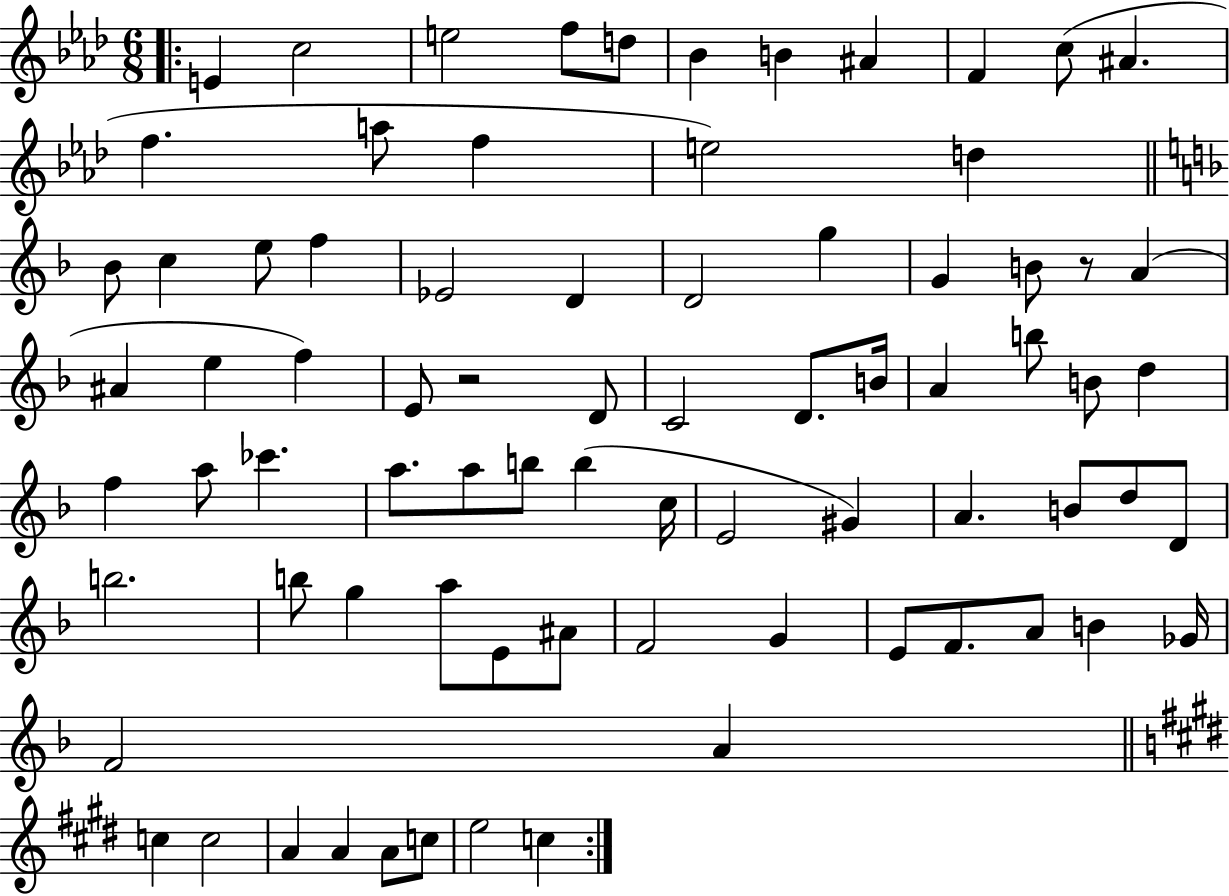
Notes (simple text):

E4/q C5/h E5/h F5/e D5/e Bb4/q B4/q A#4/q F4/q C5/e A#4/q. F5/q. A5/e F5/q E5/h D5/q Bb4/e C5/q E5/e F5/q Eb4/h D4/q D4/h G5/q G4/q B4/e R/e A4/q A#4/q E5/q F5/q E4/e R/h D4/e C4/h D4/e. B4/s A4/q B5/e B4/e D5/q F5/q A5/e Cb6/q. A5/e. A5/e B5/e B5/q C5/s E4/h G#4/q A4/q. B4/e D5/e D4/e B5/h. B5/e G5/q A5/e E4/e A#4/e F4/h G4/q E4/e F4/e. A4/e B4/q Gb4/s F4/h A4/q C5/q C5/h A4/q A4/q A4/e C5/e E5/h C5/q